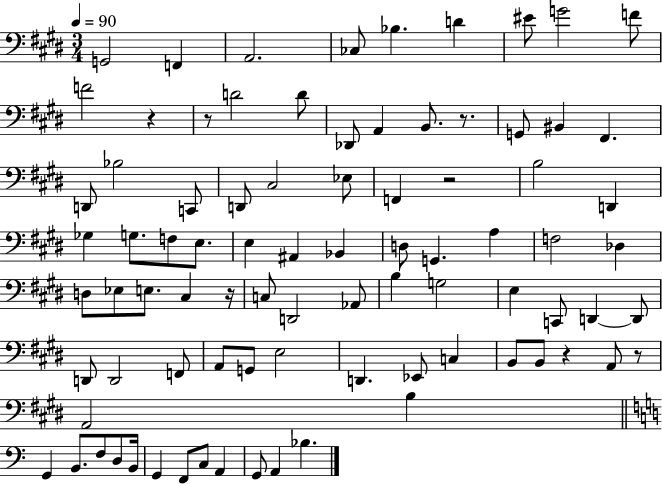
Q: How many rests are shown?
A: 7